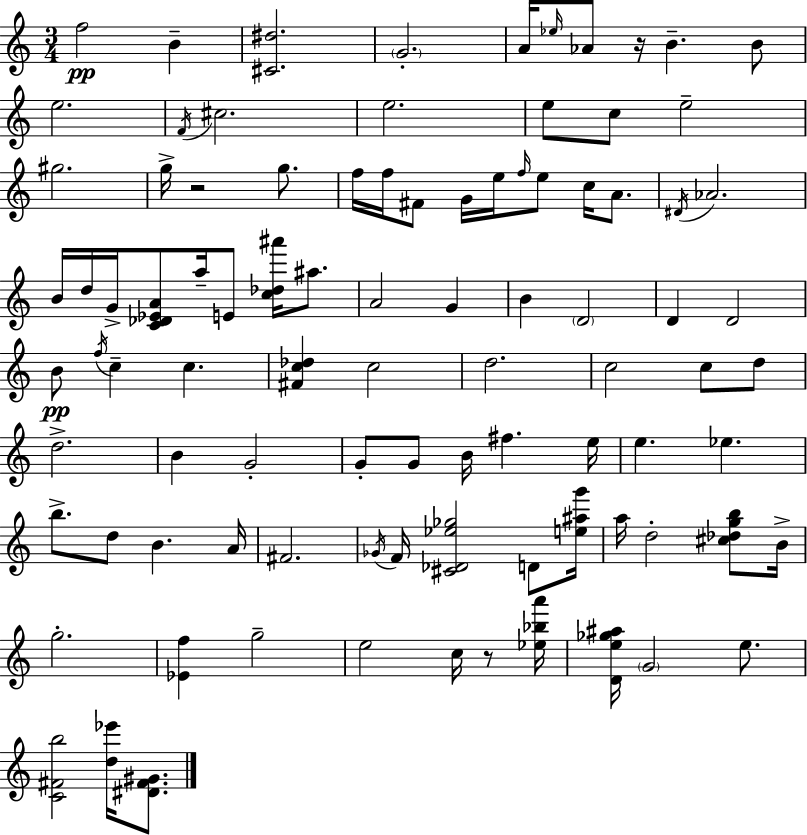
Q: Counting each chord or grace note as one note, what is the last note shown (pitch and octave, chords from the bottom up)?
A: [D#4,F#4,G#4]